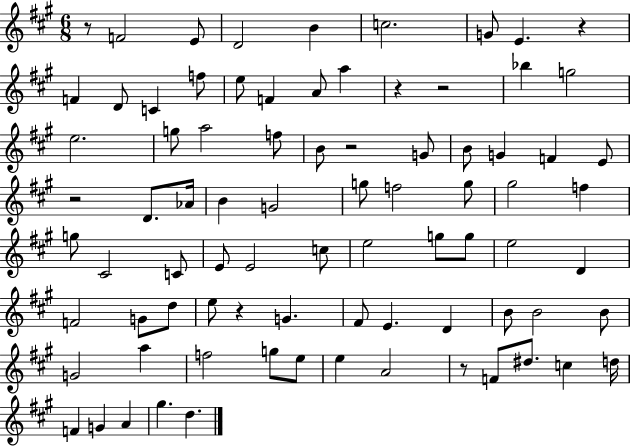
X:1
T:
M:6/8
L:1/8
K:A
z =F4 E | D4 B2 | =c6 | =G E3 z2 |
=F2 D =C2 =f | e =F2 A a2 | z2 z4 | _b2 =g4 |
e6 | =g a4 =f | B z4 =G | B =G2 =F2 E |
z4 D3/2 _A/2 | B2 =G4 | =g =f4 =g | g4 =f2 |
=g C4 =C | E E4 =c | e4 =g =g | e4 D2 |
=F4 =G d | e z2 =G3 | F E3 D2 | B B4 B |
=G4 a2 | =f4 =g e | e2 A4 | z =F ^d3/2 =c2 =d/2 |
=F2 =G2 A2 | g3 d3 |]